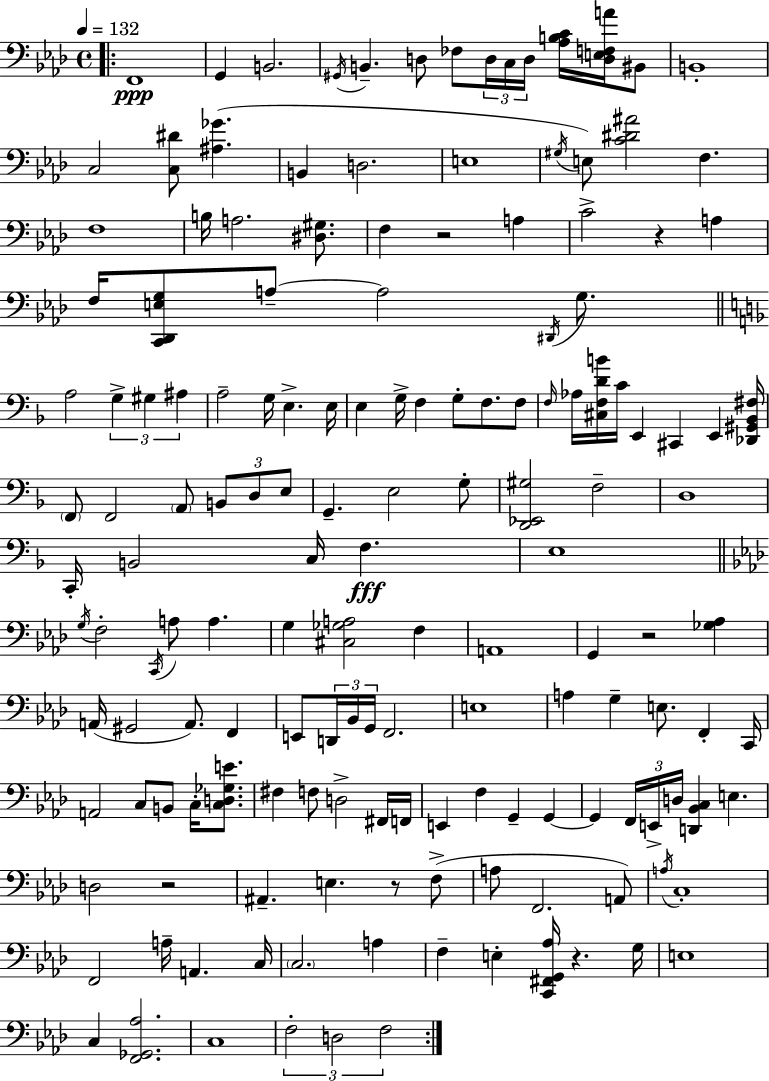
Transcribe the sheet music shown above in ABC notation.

X:1
T:
M:C
L:1/8
Q:1/4=132
K:Fm clef=bass
|: !ppp!F,,8 | G,,2 =B,,6 | {/^G,,/2} !tenuto!=B,,3 =D, _F, (3=D,/2 C,/2 =D,/2 [A,=B,C]/2 [=D,=E,=F,=A]/2 ^B,, | .=B,,8 |
C,4 [C,^D] ([^A,_G]3 | =B,,2 =D,6 | =E,8 | {/^G,/2} =E,) [C^D^A]4 F,3 |
F,8 | =B,/2 =A,6 [^D,^G,]3/2 | F,2 z4 =A,2 | !accent!C4 z2 =A,2 |
F,/2 [C,,D,,=E,G,] !tenuto!=A,- =A,4 {/^D,,/2} G,3/2 ||
K:Dm clef=bass
A,4 (3!accent!G,2 ^G,2 ^A,2 | !tenuto!A,4 G,/2 !accent!E,3 E,/2 | E,2 !accent!G,/2 F,2 .G, F,3/2 F, | {F,/2} _A,/2 [^C,F,D=B]/2 =C/2 E,,2 ^C,,2 E,,2 [_D,,^G,,_B,,^F,]/2 |
F,, F,,4 A,, (3=B,, D, E, | !tenuto!G,,3 E,4 .G, | [D,,_E,,^G,]4 !tenuto!F,4 | D,8 |
.C,,/2 =B,,4 C,/2 !fff!F,3 | E,8 ||
K:Fm clef=bass
{/G,/2} .F,4 {/C,,/2} =A, =A,3 | G,2 [^C,_G,=A,]4 F,2 | =A,,8 | G,,2 z4 [_G,A,]2 |
(=A,,/2 ^G,,4 =A,,3/2) F,,2 | =E,, (3=D,,/2 B,,/2 G,,/2 F,,6 | =E,8 | =A,2 !tenuto!G,2 =E,3/2 .F,,2 C,,/2 |
=A,,4 C, =B,, .C,/2 [C,=D,_G,=E]3/2 | ^F,2 =F, !accent!=D,4 ^F,,/2 =F,,/2 | =E,,2 F,2 !tenuto!G,,2 G,,2- | G,,2 (3F,,/2 !accent!=E,,/2 =D,/2 [=D,,B,,C,]2 =E,3 |
=D,4 z4 | !tenuto!^A,,3 =E,3 z (!accent!F, | =A, F,,6 =A,,) | {/=A,/2} .C,8 |
F,,4 !tenuto!=A,/2 =A,,3 C,/2 | C,6 =A,2 | !tenuto!F,2 .=E,2 [C,,^F,,G,,A,]/2 z3 G,/2 | =E,8 |
C,2 [F,,_G,,A,]6 | C,8 | (3.F,4 =D,4 F,4 :|